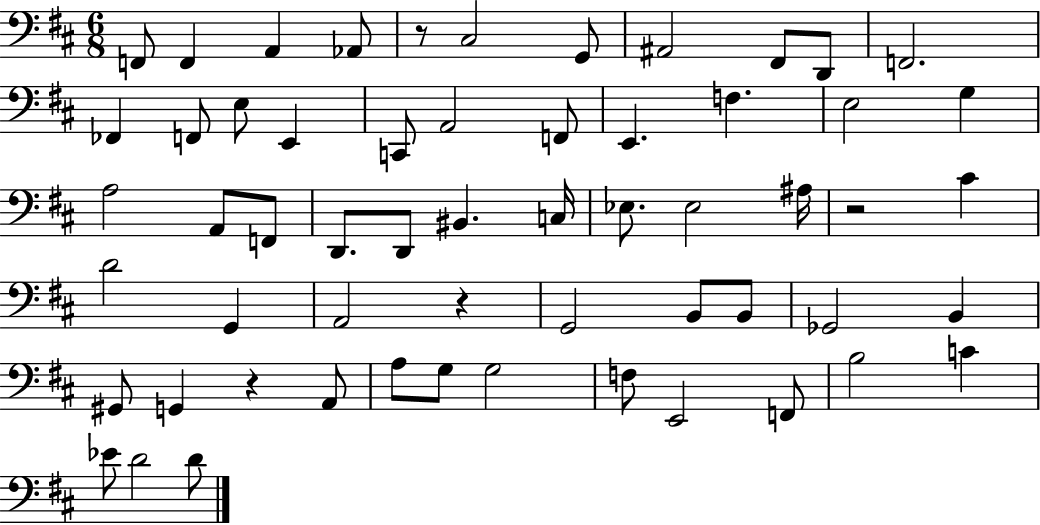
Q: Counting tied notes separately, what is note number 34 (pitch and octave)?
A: G2